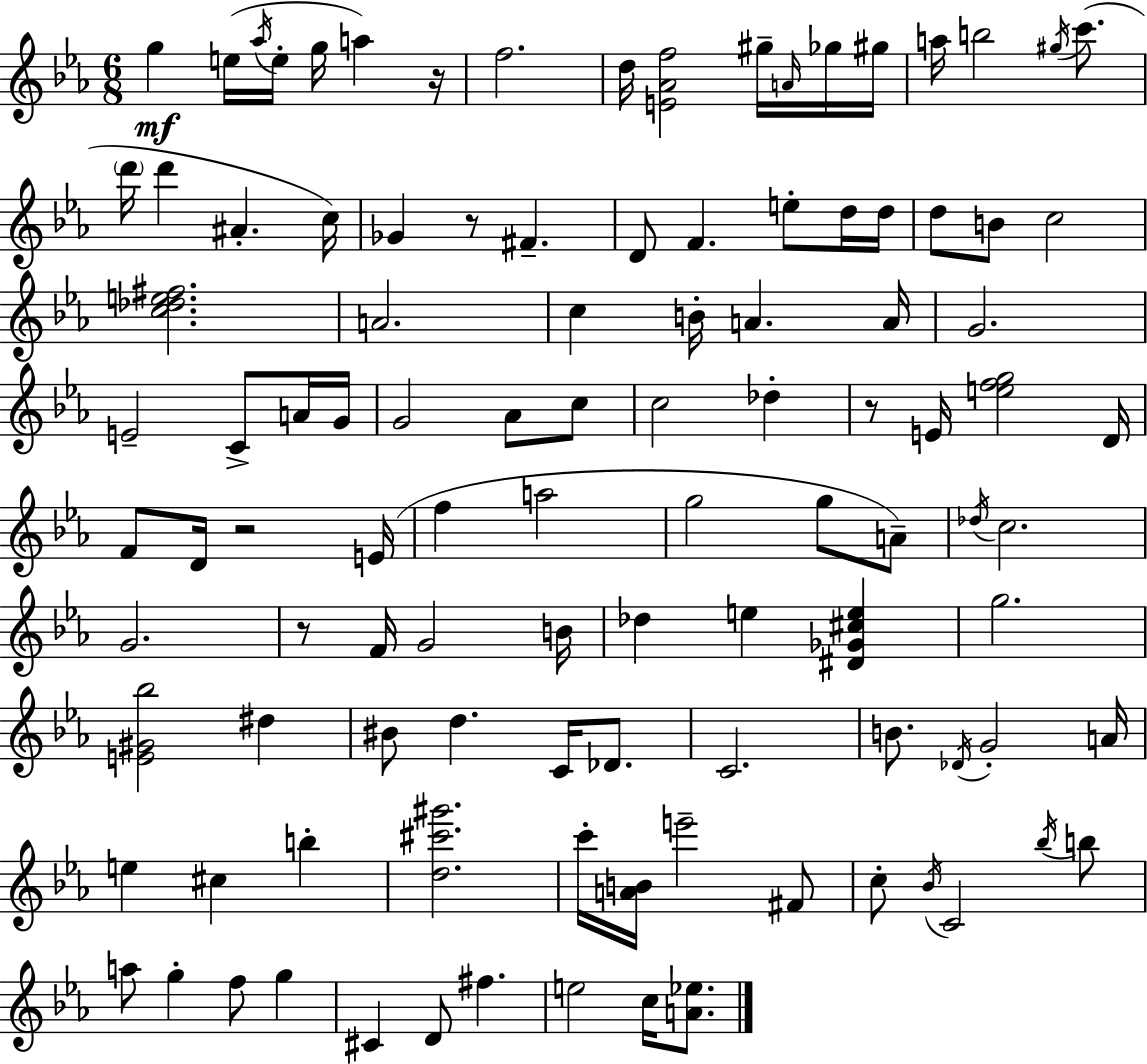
{
  \clef treble
  \numericTimeSignature
  \time 6/8
  \key c \minor
  g''4\mf e''16( \acciaccatura { aes''16 } e''16-. g''16 a''4) r16 | f''2. | d''16 <e' aes' f''>2 gis''16-- \grace { a'16 } ges''16 gis''16 | a''16 b''2 \acciaccatura { gis''16 }( c'''8. | \break \parenthesize d'''16 d'''4 ais'4.-. c''16) | ges'4 r8 fis'4.-- | d'8 f'4. e''8-. d''16 d''16 | d''8 b'8 c''2 | \break <c'' des'' e'' fis''>2. | a'2. | c''4 b'16-. a'4. a'16 | g'2. | \break e'2-- c'8-> a'16 g'16 | g'2 aes'8 c''8 | c''2 des''4-. | r8 e'16 <e'' f'' g''>2 d'16 | \break f'8 d'16 r2 e'16( | f''4 a''2 | g''2 g''8 a'8--) | \acciaccatura { des''16 } c''2. | \break g'2. | r8 f'16 g'2 b'16 | des''4 e''4 <dis' ges' cis'' e''>4 | g''2. | \break <e' gis' bes''>2 dis''4 | bis'8 d''4. c'16 des'8. | c'2. | b'8. \acciaccatura { des'16 } g'2-. a'16 | \break e''4 cis''4 b''4-. | <d'' cis''' gis'''>2. | c'''16-. <a' b'>16 e'''2-- fis'8 | c''8-. \acciaccatura { bes'16 } c'2 \acciaccatura { bes''16 } b''8 | \break a''8 g''4-. f''8 g''4 | cis'4 d'8 fis''4. | e''2 c''16 <a' ees''>8. | \bar "|."
}